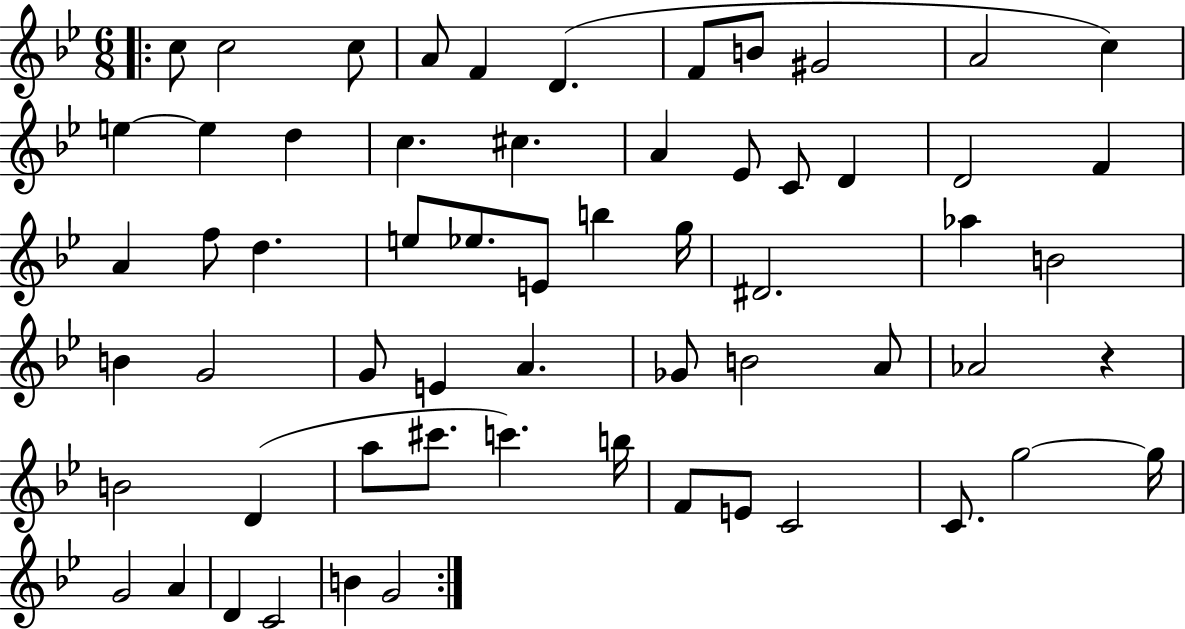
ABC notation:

X:1
T:
M:6/8
L:1/8
K:Bb
|: c c4 c | A F2 (D3 | F =B ^G4 | A4 c2) |
=e2- =e2 d2 | c3 ^c3 | A2 E C D2 | D4 F2 |
A2 f d3 | =e _e3/2 =E =b2 g/2 | ^D6 | _a2 =B4 |
=B2 G4 | G =E2 A3 | _G =B4 A | _A4 z2 |
=B4 (D2 | a ^c'3/2 =c'3) =b/2 | F =E C4 | C3/2 g4- g/2 |
G4 A2 | D2 C4 | =B2 G4 :|